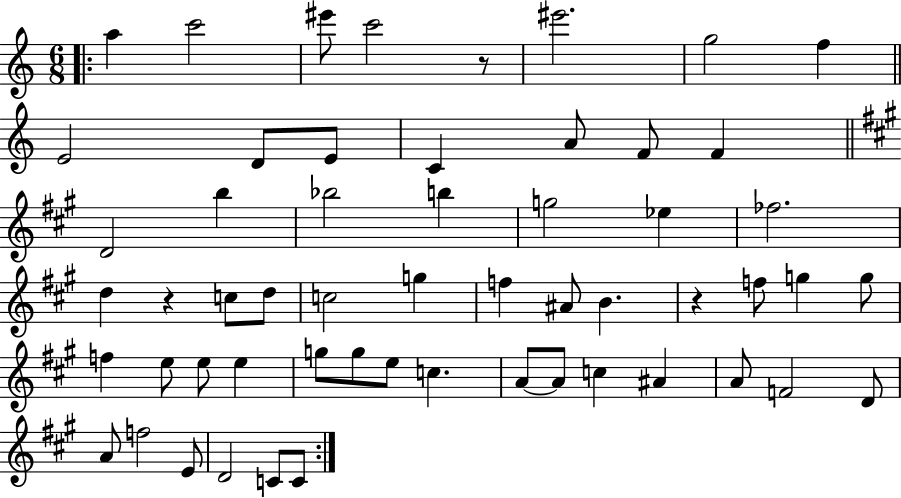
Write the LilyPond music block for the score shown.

{
  \clef treble
  \numericTimeSignature
  \time 6/8
  \key c \major
  \repeat volta 2 { \bar ".|:" a''4 c'''2 | eis'''8 c'''2 r8 | eis'''2. | g''2 f''4 | \break \bar "||" \break \key a \minor e'2 d'8 e'8 | c'4 a'8 f'8 f'4 | \bar "||" \break \key a \major d'2 b''4 | bes''2 b''4 | g''2 ees''4 | fes''2. | \break d''4 r4 c''8 d''8 | c''2 g''4 | f''4 ais'8 b'4. | r4 f''8 g''4 g''8 | \break f''4 e''8 e''8 e''4 | g''8 g''8 e''8 c''4. | a'8~ a'8 c''4 ais'4 | a'8 f'2 d'8 | \break a'8 f''2 e'8 | d'2 c'8 c'8 | }
}